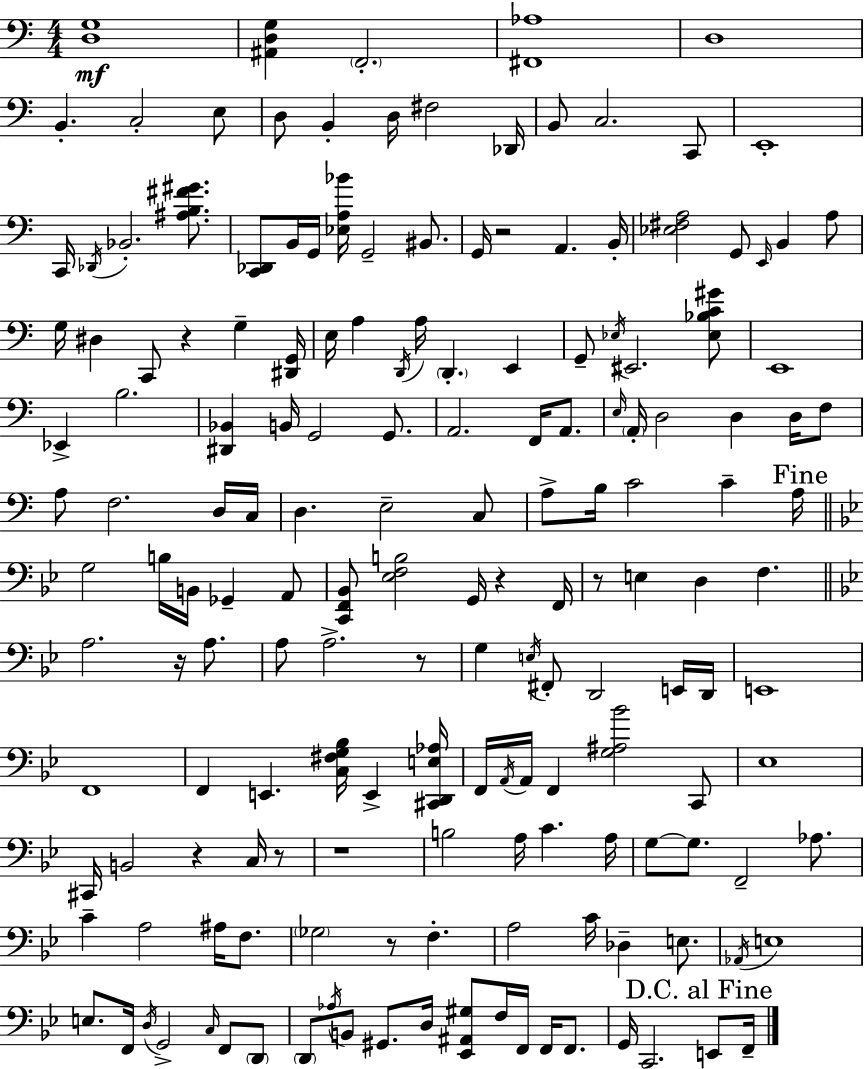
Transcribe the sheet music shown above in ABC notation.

X:1
T:
M:4/4
L:1/8
K:C clef=bass
!mf![D,G,]8 | [^A,,D,G,]2 .F,,6 | [^F,,_A,]8 | D,8 |
.B,,3 .C,4 E, | D, .B,,2 D,/2 ^F,4 _D,,/2 | B,, C,6 C,, | .E,,8 |
C,,/2 {/_D,,/2} ._B,,6 [^A,=B,^F^G]3/2 | [C,,_D,,] B,,/2 G,,/2 [_E,A,_B]/2 !tenuto!G,,4 ^B,,3/2 | G,,/2 z4 A,,3 .B,,/2 | [_E,^F,A,]4 G,, {=E,,/2} B,,2 A, |
G,/2 ^D,2 C,, z2 !tenuto!G,2 [^D,,G,,]/2 | E,/2 A,2 {/D,,/2} A,/2 .D,,3 E,,2 | !tenuto!G,, {/_E,/2} ^E,,6 [_E,_B,C^G] | E,,8 |
!accent!_E,,2 B,6 | [^D,,_B,,]2 =B,,/2 G,,4 G,,3/2 | A,,6 F,,/2 A,,3/2 | {E,/2} .A,,/2 D,4 D,2 D,/2 F, |
A, F,6 D,/2 C,/2 | D,3 !tenuto!E,4 C, | !accent!A, B,/2 C4 !tenuto!C2 A,/2 "^Fine"||
K:Bb clef=bass
G,4 =B,/2 =B,,/2 !tenuto!_G,,2 A,, | [C,,F,,B,,] [E,F,=B,]4 G,,/2 z2 F,,/2 | z =E,2 D,2 F,3 ||
K:Bb clef=bass
A,6 z/2 A,3/2 | A, !accent!A,6 z | G,2 {/=E,/2} .^F,, D,,4 =E,,/2 D,,/2 | =E,,8 |
F,,8 | F,,2 =E,,3 [C,^F,G,B,]/2 !accent!=E,,2 [^C,,D,,=E,_A,]/2 | F,,/2 {/A,,/2} A,,/2 F,,2 [G,^A,B]4 C,, | E,8 |
^C,,/2 =B,,4 z2 =C,/2 z | z8 | =B,4 A,/2 C3 A,/2 | G,- G,3/2 !tenuto!F,,4 _A,3/2 |
!tenuto!C2 A,4 ^A,/2 F,3/2 | _G,4 z .F,3 | A,4 C/2 !tenuto!_D,2 =E,3/2 | {/_A,,/2} =E,8 |
=E,3/2 F,,/2 {/D,/2} !accent!G,,4 {C,/2} F,, D,, | D,, {/_A,/2} =B,, ^G,,3/2 D,/2 [E,,^A,,^G,] F,/2 F,,/2 F,,/2 F,,3/2 | G,,/2 C,,6 =E,, !tenuto!F,,/2 "^D.C. al Fine"|]